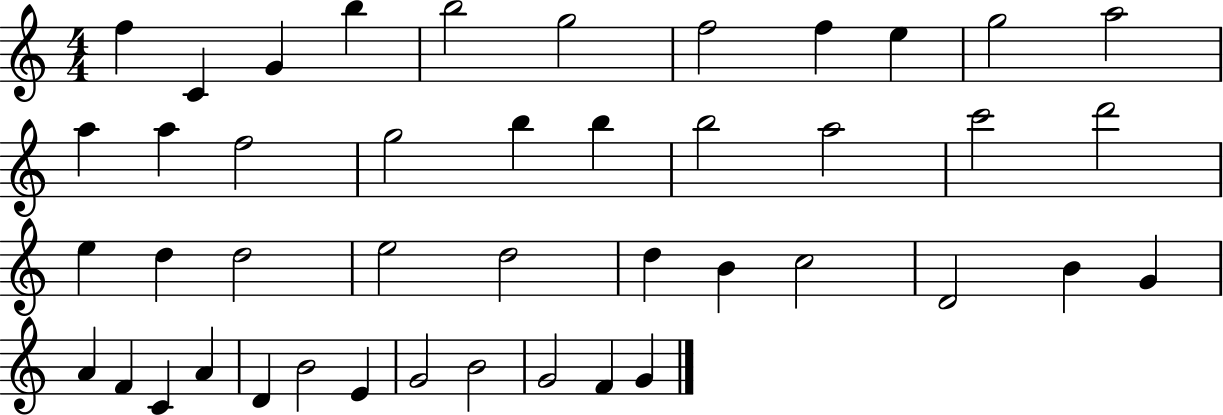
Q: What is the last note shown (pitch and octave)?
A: G4